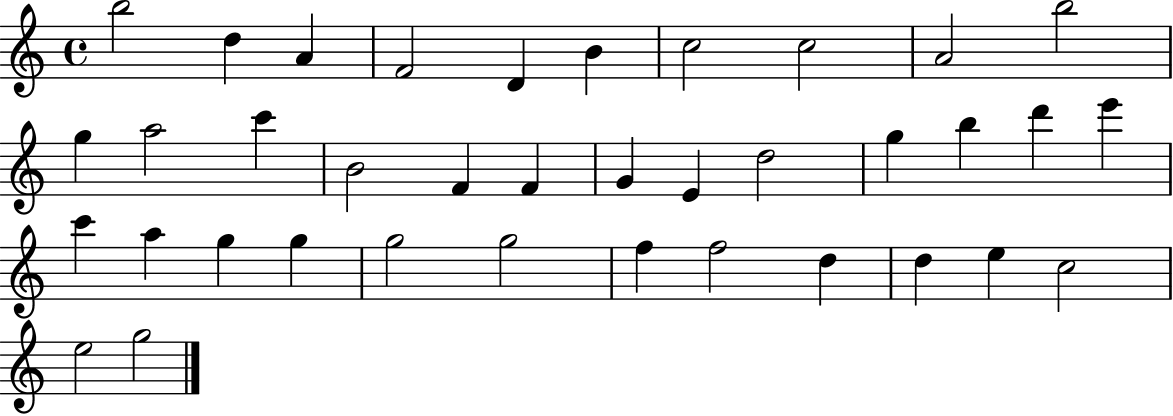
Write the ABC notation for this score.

X:1
T:
M:C
L:1/8
K:C
b4 d2 A2 | F4 D2 B2 | c4 c4 | A4 b4 |
g2 a4 c'2 | B4 F2 F2 | G2 E2 d4 | g2 b2 d'2 e'2 |
c'2 a2 g2 g2 | g4 g4 | f2 f4 d2 | d2 e2 c4 |
e4 g4 |]